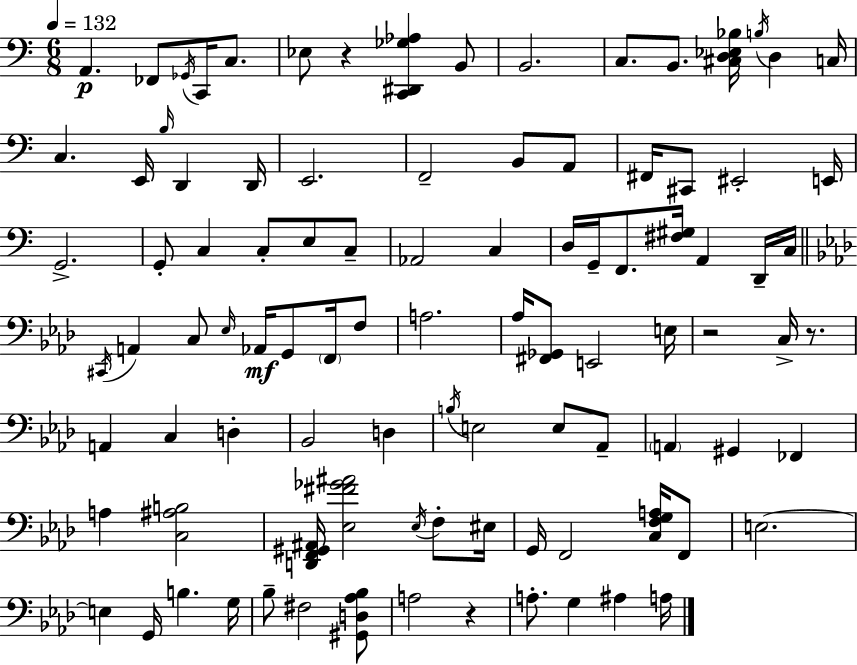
A2/q. Fb2/e {Gb2/s} C2/s C3/e. Eb3/e R/q [C2,D#2,Gb3,Ab3]/q B2/e B2/h. C3/e. B2/e. [C#3,D3,Eb3,Bb3]/s {B3/s} D3/q C3/s C3/q. E2/s {B3/s} D2/q D2/s E2/h. F2/h B2/e A2/e F#2/s C#2/e E#2/h E2/s G2/h. G2/e C3/q C3/e E3/e C3/e Ab2/h C3/q D3/s G2/s F2/e. [F#3,G#3]/s A2/q D2/s C3/s {C#2/s} A2/q C3/e {Eb3/s} Ab2/s G2/e F2/s F3/e A3/h. Ab3/s [F#2,Gb2]/e E2/h E3/s R/h C3/s R/e. A2/q C3/q D3/q Bb2/h D3/q {B3/s} E3/h E3/e Ab2/e A2/q G#2/q Fb2/q A3/q [C3,A#3,B3]/h [D2,F2,G#2,A#2]/s [Eb3,F#4,Gb4,A#4]/h {Eb3/s} F3/e E#3/s G2/s F2/h [C3,F3,G3,A3]/s F2/e E3/h. E3/q G2/s B3/q. G3/s Bb3/e F#3/h [G#2,D3,Ab3,Bb3]/e A3/h R/q A3/e. G3/q A#3/q A3/s